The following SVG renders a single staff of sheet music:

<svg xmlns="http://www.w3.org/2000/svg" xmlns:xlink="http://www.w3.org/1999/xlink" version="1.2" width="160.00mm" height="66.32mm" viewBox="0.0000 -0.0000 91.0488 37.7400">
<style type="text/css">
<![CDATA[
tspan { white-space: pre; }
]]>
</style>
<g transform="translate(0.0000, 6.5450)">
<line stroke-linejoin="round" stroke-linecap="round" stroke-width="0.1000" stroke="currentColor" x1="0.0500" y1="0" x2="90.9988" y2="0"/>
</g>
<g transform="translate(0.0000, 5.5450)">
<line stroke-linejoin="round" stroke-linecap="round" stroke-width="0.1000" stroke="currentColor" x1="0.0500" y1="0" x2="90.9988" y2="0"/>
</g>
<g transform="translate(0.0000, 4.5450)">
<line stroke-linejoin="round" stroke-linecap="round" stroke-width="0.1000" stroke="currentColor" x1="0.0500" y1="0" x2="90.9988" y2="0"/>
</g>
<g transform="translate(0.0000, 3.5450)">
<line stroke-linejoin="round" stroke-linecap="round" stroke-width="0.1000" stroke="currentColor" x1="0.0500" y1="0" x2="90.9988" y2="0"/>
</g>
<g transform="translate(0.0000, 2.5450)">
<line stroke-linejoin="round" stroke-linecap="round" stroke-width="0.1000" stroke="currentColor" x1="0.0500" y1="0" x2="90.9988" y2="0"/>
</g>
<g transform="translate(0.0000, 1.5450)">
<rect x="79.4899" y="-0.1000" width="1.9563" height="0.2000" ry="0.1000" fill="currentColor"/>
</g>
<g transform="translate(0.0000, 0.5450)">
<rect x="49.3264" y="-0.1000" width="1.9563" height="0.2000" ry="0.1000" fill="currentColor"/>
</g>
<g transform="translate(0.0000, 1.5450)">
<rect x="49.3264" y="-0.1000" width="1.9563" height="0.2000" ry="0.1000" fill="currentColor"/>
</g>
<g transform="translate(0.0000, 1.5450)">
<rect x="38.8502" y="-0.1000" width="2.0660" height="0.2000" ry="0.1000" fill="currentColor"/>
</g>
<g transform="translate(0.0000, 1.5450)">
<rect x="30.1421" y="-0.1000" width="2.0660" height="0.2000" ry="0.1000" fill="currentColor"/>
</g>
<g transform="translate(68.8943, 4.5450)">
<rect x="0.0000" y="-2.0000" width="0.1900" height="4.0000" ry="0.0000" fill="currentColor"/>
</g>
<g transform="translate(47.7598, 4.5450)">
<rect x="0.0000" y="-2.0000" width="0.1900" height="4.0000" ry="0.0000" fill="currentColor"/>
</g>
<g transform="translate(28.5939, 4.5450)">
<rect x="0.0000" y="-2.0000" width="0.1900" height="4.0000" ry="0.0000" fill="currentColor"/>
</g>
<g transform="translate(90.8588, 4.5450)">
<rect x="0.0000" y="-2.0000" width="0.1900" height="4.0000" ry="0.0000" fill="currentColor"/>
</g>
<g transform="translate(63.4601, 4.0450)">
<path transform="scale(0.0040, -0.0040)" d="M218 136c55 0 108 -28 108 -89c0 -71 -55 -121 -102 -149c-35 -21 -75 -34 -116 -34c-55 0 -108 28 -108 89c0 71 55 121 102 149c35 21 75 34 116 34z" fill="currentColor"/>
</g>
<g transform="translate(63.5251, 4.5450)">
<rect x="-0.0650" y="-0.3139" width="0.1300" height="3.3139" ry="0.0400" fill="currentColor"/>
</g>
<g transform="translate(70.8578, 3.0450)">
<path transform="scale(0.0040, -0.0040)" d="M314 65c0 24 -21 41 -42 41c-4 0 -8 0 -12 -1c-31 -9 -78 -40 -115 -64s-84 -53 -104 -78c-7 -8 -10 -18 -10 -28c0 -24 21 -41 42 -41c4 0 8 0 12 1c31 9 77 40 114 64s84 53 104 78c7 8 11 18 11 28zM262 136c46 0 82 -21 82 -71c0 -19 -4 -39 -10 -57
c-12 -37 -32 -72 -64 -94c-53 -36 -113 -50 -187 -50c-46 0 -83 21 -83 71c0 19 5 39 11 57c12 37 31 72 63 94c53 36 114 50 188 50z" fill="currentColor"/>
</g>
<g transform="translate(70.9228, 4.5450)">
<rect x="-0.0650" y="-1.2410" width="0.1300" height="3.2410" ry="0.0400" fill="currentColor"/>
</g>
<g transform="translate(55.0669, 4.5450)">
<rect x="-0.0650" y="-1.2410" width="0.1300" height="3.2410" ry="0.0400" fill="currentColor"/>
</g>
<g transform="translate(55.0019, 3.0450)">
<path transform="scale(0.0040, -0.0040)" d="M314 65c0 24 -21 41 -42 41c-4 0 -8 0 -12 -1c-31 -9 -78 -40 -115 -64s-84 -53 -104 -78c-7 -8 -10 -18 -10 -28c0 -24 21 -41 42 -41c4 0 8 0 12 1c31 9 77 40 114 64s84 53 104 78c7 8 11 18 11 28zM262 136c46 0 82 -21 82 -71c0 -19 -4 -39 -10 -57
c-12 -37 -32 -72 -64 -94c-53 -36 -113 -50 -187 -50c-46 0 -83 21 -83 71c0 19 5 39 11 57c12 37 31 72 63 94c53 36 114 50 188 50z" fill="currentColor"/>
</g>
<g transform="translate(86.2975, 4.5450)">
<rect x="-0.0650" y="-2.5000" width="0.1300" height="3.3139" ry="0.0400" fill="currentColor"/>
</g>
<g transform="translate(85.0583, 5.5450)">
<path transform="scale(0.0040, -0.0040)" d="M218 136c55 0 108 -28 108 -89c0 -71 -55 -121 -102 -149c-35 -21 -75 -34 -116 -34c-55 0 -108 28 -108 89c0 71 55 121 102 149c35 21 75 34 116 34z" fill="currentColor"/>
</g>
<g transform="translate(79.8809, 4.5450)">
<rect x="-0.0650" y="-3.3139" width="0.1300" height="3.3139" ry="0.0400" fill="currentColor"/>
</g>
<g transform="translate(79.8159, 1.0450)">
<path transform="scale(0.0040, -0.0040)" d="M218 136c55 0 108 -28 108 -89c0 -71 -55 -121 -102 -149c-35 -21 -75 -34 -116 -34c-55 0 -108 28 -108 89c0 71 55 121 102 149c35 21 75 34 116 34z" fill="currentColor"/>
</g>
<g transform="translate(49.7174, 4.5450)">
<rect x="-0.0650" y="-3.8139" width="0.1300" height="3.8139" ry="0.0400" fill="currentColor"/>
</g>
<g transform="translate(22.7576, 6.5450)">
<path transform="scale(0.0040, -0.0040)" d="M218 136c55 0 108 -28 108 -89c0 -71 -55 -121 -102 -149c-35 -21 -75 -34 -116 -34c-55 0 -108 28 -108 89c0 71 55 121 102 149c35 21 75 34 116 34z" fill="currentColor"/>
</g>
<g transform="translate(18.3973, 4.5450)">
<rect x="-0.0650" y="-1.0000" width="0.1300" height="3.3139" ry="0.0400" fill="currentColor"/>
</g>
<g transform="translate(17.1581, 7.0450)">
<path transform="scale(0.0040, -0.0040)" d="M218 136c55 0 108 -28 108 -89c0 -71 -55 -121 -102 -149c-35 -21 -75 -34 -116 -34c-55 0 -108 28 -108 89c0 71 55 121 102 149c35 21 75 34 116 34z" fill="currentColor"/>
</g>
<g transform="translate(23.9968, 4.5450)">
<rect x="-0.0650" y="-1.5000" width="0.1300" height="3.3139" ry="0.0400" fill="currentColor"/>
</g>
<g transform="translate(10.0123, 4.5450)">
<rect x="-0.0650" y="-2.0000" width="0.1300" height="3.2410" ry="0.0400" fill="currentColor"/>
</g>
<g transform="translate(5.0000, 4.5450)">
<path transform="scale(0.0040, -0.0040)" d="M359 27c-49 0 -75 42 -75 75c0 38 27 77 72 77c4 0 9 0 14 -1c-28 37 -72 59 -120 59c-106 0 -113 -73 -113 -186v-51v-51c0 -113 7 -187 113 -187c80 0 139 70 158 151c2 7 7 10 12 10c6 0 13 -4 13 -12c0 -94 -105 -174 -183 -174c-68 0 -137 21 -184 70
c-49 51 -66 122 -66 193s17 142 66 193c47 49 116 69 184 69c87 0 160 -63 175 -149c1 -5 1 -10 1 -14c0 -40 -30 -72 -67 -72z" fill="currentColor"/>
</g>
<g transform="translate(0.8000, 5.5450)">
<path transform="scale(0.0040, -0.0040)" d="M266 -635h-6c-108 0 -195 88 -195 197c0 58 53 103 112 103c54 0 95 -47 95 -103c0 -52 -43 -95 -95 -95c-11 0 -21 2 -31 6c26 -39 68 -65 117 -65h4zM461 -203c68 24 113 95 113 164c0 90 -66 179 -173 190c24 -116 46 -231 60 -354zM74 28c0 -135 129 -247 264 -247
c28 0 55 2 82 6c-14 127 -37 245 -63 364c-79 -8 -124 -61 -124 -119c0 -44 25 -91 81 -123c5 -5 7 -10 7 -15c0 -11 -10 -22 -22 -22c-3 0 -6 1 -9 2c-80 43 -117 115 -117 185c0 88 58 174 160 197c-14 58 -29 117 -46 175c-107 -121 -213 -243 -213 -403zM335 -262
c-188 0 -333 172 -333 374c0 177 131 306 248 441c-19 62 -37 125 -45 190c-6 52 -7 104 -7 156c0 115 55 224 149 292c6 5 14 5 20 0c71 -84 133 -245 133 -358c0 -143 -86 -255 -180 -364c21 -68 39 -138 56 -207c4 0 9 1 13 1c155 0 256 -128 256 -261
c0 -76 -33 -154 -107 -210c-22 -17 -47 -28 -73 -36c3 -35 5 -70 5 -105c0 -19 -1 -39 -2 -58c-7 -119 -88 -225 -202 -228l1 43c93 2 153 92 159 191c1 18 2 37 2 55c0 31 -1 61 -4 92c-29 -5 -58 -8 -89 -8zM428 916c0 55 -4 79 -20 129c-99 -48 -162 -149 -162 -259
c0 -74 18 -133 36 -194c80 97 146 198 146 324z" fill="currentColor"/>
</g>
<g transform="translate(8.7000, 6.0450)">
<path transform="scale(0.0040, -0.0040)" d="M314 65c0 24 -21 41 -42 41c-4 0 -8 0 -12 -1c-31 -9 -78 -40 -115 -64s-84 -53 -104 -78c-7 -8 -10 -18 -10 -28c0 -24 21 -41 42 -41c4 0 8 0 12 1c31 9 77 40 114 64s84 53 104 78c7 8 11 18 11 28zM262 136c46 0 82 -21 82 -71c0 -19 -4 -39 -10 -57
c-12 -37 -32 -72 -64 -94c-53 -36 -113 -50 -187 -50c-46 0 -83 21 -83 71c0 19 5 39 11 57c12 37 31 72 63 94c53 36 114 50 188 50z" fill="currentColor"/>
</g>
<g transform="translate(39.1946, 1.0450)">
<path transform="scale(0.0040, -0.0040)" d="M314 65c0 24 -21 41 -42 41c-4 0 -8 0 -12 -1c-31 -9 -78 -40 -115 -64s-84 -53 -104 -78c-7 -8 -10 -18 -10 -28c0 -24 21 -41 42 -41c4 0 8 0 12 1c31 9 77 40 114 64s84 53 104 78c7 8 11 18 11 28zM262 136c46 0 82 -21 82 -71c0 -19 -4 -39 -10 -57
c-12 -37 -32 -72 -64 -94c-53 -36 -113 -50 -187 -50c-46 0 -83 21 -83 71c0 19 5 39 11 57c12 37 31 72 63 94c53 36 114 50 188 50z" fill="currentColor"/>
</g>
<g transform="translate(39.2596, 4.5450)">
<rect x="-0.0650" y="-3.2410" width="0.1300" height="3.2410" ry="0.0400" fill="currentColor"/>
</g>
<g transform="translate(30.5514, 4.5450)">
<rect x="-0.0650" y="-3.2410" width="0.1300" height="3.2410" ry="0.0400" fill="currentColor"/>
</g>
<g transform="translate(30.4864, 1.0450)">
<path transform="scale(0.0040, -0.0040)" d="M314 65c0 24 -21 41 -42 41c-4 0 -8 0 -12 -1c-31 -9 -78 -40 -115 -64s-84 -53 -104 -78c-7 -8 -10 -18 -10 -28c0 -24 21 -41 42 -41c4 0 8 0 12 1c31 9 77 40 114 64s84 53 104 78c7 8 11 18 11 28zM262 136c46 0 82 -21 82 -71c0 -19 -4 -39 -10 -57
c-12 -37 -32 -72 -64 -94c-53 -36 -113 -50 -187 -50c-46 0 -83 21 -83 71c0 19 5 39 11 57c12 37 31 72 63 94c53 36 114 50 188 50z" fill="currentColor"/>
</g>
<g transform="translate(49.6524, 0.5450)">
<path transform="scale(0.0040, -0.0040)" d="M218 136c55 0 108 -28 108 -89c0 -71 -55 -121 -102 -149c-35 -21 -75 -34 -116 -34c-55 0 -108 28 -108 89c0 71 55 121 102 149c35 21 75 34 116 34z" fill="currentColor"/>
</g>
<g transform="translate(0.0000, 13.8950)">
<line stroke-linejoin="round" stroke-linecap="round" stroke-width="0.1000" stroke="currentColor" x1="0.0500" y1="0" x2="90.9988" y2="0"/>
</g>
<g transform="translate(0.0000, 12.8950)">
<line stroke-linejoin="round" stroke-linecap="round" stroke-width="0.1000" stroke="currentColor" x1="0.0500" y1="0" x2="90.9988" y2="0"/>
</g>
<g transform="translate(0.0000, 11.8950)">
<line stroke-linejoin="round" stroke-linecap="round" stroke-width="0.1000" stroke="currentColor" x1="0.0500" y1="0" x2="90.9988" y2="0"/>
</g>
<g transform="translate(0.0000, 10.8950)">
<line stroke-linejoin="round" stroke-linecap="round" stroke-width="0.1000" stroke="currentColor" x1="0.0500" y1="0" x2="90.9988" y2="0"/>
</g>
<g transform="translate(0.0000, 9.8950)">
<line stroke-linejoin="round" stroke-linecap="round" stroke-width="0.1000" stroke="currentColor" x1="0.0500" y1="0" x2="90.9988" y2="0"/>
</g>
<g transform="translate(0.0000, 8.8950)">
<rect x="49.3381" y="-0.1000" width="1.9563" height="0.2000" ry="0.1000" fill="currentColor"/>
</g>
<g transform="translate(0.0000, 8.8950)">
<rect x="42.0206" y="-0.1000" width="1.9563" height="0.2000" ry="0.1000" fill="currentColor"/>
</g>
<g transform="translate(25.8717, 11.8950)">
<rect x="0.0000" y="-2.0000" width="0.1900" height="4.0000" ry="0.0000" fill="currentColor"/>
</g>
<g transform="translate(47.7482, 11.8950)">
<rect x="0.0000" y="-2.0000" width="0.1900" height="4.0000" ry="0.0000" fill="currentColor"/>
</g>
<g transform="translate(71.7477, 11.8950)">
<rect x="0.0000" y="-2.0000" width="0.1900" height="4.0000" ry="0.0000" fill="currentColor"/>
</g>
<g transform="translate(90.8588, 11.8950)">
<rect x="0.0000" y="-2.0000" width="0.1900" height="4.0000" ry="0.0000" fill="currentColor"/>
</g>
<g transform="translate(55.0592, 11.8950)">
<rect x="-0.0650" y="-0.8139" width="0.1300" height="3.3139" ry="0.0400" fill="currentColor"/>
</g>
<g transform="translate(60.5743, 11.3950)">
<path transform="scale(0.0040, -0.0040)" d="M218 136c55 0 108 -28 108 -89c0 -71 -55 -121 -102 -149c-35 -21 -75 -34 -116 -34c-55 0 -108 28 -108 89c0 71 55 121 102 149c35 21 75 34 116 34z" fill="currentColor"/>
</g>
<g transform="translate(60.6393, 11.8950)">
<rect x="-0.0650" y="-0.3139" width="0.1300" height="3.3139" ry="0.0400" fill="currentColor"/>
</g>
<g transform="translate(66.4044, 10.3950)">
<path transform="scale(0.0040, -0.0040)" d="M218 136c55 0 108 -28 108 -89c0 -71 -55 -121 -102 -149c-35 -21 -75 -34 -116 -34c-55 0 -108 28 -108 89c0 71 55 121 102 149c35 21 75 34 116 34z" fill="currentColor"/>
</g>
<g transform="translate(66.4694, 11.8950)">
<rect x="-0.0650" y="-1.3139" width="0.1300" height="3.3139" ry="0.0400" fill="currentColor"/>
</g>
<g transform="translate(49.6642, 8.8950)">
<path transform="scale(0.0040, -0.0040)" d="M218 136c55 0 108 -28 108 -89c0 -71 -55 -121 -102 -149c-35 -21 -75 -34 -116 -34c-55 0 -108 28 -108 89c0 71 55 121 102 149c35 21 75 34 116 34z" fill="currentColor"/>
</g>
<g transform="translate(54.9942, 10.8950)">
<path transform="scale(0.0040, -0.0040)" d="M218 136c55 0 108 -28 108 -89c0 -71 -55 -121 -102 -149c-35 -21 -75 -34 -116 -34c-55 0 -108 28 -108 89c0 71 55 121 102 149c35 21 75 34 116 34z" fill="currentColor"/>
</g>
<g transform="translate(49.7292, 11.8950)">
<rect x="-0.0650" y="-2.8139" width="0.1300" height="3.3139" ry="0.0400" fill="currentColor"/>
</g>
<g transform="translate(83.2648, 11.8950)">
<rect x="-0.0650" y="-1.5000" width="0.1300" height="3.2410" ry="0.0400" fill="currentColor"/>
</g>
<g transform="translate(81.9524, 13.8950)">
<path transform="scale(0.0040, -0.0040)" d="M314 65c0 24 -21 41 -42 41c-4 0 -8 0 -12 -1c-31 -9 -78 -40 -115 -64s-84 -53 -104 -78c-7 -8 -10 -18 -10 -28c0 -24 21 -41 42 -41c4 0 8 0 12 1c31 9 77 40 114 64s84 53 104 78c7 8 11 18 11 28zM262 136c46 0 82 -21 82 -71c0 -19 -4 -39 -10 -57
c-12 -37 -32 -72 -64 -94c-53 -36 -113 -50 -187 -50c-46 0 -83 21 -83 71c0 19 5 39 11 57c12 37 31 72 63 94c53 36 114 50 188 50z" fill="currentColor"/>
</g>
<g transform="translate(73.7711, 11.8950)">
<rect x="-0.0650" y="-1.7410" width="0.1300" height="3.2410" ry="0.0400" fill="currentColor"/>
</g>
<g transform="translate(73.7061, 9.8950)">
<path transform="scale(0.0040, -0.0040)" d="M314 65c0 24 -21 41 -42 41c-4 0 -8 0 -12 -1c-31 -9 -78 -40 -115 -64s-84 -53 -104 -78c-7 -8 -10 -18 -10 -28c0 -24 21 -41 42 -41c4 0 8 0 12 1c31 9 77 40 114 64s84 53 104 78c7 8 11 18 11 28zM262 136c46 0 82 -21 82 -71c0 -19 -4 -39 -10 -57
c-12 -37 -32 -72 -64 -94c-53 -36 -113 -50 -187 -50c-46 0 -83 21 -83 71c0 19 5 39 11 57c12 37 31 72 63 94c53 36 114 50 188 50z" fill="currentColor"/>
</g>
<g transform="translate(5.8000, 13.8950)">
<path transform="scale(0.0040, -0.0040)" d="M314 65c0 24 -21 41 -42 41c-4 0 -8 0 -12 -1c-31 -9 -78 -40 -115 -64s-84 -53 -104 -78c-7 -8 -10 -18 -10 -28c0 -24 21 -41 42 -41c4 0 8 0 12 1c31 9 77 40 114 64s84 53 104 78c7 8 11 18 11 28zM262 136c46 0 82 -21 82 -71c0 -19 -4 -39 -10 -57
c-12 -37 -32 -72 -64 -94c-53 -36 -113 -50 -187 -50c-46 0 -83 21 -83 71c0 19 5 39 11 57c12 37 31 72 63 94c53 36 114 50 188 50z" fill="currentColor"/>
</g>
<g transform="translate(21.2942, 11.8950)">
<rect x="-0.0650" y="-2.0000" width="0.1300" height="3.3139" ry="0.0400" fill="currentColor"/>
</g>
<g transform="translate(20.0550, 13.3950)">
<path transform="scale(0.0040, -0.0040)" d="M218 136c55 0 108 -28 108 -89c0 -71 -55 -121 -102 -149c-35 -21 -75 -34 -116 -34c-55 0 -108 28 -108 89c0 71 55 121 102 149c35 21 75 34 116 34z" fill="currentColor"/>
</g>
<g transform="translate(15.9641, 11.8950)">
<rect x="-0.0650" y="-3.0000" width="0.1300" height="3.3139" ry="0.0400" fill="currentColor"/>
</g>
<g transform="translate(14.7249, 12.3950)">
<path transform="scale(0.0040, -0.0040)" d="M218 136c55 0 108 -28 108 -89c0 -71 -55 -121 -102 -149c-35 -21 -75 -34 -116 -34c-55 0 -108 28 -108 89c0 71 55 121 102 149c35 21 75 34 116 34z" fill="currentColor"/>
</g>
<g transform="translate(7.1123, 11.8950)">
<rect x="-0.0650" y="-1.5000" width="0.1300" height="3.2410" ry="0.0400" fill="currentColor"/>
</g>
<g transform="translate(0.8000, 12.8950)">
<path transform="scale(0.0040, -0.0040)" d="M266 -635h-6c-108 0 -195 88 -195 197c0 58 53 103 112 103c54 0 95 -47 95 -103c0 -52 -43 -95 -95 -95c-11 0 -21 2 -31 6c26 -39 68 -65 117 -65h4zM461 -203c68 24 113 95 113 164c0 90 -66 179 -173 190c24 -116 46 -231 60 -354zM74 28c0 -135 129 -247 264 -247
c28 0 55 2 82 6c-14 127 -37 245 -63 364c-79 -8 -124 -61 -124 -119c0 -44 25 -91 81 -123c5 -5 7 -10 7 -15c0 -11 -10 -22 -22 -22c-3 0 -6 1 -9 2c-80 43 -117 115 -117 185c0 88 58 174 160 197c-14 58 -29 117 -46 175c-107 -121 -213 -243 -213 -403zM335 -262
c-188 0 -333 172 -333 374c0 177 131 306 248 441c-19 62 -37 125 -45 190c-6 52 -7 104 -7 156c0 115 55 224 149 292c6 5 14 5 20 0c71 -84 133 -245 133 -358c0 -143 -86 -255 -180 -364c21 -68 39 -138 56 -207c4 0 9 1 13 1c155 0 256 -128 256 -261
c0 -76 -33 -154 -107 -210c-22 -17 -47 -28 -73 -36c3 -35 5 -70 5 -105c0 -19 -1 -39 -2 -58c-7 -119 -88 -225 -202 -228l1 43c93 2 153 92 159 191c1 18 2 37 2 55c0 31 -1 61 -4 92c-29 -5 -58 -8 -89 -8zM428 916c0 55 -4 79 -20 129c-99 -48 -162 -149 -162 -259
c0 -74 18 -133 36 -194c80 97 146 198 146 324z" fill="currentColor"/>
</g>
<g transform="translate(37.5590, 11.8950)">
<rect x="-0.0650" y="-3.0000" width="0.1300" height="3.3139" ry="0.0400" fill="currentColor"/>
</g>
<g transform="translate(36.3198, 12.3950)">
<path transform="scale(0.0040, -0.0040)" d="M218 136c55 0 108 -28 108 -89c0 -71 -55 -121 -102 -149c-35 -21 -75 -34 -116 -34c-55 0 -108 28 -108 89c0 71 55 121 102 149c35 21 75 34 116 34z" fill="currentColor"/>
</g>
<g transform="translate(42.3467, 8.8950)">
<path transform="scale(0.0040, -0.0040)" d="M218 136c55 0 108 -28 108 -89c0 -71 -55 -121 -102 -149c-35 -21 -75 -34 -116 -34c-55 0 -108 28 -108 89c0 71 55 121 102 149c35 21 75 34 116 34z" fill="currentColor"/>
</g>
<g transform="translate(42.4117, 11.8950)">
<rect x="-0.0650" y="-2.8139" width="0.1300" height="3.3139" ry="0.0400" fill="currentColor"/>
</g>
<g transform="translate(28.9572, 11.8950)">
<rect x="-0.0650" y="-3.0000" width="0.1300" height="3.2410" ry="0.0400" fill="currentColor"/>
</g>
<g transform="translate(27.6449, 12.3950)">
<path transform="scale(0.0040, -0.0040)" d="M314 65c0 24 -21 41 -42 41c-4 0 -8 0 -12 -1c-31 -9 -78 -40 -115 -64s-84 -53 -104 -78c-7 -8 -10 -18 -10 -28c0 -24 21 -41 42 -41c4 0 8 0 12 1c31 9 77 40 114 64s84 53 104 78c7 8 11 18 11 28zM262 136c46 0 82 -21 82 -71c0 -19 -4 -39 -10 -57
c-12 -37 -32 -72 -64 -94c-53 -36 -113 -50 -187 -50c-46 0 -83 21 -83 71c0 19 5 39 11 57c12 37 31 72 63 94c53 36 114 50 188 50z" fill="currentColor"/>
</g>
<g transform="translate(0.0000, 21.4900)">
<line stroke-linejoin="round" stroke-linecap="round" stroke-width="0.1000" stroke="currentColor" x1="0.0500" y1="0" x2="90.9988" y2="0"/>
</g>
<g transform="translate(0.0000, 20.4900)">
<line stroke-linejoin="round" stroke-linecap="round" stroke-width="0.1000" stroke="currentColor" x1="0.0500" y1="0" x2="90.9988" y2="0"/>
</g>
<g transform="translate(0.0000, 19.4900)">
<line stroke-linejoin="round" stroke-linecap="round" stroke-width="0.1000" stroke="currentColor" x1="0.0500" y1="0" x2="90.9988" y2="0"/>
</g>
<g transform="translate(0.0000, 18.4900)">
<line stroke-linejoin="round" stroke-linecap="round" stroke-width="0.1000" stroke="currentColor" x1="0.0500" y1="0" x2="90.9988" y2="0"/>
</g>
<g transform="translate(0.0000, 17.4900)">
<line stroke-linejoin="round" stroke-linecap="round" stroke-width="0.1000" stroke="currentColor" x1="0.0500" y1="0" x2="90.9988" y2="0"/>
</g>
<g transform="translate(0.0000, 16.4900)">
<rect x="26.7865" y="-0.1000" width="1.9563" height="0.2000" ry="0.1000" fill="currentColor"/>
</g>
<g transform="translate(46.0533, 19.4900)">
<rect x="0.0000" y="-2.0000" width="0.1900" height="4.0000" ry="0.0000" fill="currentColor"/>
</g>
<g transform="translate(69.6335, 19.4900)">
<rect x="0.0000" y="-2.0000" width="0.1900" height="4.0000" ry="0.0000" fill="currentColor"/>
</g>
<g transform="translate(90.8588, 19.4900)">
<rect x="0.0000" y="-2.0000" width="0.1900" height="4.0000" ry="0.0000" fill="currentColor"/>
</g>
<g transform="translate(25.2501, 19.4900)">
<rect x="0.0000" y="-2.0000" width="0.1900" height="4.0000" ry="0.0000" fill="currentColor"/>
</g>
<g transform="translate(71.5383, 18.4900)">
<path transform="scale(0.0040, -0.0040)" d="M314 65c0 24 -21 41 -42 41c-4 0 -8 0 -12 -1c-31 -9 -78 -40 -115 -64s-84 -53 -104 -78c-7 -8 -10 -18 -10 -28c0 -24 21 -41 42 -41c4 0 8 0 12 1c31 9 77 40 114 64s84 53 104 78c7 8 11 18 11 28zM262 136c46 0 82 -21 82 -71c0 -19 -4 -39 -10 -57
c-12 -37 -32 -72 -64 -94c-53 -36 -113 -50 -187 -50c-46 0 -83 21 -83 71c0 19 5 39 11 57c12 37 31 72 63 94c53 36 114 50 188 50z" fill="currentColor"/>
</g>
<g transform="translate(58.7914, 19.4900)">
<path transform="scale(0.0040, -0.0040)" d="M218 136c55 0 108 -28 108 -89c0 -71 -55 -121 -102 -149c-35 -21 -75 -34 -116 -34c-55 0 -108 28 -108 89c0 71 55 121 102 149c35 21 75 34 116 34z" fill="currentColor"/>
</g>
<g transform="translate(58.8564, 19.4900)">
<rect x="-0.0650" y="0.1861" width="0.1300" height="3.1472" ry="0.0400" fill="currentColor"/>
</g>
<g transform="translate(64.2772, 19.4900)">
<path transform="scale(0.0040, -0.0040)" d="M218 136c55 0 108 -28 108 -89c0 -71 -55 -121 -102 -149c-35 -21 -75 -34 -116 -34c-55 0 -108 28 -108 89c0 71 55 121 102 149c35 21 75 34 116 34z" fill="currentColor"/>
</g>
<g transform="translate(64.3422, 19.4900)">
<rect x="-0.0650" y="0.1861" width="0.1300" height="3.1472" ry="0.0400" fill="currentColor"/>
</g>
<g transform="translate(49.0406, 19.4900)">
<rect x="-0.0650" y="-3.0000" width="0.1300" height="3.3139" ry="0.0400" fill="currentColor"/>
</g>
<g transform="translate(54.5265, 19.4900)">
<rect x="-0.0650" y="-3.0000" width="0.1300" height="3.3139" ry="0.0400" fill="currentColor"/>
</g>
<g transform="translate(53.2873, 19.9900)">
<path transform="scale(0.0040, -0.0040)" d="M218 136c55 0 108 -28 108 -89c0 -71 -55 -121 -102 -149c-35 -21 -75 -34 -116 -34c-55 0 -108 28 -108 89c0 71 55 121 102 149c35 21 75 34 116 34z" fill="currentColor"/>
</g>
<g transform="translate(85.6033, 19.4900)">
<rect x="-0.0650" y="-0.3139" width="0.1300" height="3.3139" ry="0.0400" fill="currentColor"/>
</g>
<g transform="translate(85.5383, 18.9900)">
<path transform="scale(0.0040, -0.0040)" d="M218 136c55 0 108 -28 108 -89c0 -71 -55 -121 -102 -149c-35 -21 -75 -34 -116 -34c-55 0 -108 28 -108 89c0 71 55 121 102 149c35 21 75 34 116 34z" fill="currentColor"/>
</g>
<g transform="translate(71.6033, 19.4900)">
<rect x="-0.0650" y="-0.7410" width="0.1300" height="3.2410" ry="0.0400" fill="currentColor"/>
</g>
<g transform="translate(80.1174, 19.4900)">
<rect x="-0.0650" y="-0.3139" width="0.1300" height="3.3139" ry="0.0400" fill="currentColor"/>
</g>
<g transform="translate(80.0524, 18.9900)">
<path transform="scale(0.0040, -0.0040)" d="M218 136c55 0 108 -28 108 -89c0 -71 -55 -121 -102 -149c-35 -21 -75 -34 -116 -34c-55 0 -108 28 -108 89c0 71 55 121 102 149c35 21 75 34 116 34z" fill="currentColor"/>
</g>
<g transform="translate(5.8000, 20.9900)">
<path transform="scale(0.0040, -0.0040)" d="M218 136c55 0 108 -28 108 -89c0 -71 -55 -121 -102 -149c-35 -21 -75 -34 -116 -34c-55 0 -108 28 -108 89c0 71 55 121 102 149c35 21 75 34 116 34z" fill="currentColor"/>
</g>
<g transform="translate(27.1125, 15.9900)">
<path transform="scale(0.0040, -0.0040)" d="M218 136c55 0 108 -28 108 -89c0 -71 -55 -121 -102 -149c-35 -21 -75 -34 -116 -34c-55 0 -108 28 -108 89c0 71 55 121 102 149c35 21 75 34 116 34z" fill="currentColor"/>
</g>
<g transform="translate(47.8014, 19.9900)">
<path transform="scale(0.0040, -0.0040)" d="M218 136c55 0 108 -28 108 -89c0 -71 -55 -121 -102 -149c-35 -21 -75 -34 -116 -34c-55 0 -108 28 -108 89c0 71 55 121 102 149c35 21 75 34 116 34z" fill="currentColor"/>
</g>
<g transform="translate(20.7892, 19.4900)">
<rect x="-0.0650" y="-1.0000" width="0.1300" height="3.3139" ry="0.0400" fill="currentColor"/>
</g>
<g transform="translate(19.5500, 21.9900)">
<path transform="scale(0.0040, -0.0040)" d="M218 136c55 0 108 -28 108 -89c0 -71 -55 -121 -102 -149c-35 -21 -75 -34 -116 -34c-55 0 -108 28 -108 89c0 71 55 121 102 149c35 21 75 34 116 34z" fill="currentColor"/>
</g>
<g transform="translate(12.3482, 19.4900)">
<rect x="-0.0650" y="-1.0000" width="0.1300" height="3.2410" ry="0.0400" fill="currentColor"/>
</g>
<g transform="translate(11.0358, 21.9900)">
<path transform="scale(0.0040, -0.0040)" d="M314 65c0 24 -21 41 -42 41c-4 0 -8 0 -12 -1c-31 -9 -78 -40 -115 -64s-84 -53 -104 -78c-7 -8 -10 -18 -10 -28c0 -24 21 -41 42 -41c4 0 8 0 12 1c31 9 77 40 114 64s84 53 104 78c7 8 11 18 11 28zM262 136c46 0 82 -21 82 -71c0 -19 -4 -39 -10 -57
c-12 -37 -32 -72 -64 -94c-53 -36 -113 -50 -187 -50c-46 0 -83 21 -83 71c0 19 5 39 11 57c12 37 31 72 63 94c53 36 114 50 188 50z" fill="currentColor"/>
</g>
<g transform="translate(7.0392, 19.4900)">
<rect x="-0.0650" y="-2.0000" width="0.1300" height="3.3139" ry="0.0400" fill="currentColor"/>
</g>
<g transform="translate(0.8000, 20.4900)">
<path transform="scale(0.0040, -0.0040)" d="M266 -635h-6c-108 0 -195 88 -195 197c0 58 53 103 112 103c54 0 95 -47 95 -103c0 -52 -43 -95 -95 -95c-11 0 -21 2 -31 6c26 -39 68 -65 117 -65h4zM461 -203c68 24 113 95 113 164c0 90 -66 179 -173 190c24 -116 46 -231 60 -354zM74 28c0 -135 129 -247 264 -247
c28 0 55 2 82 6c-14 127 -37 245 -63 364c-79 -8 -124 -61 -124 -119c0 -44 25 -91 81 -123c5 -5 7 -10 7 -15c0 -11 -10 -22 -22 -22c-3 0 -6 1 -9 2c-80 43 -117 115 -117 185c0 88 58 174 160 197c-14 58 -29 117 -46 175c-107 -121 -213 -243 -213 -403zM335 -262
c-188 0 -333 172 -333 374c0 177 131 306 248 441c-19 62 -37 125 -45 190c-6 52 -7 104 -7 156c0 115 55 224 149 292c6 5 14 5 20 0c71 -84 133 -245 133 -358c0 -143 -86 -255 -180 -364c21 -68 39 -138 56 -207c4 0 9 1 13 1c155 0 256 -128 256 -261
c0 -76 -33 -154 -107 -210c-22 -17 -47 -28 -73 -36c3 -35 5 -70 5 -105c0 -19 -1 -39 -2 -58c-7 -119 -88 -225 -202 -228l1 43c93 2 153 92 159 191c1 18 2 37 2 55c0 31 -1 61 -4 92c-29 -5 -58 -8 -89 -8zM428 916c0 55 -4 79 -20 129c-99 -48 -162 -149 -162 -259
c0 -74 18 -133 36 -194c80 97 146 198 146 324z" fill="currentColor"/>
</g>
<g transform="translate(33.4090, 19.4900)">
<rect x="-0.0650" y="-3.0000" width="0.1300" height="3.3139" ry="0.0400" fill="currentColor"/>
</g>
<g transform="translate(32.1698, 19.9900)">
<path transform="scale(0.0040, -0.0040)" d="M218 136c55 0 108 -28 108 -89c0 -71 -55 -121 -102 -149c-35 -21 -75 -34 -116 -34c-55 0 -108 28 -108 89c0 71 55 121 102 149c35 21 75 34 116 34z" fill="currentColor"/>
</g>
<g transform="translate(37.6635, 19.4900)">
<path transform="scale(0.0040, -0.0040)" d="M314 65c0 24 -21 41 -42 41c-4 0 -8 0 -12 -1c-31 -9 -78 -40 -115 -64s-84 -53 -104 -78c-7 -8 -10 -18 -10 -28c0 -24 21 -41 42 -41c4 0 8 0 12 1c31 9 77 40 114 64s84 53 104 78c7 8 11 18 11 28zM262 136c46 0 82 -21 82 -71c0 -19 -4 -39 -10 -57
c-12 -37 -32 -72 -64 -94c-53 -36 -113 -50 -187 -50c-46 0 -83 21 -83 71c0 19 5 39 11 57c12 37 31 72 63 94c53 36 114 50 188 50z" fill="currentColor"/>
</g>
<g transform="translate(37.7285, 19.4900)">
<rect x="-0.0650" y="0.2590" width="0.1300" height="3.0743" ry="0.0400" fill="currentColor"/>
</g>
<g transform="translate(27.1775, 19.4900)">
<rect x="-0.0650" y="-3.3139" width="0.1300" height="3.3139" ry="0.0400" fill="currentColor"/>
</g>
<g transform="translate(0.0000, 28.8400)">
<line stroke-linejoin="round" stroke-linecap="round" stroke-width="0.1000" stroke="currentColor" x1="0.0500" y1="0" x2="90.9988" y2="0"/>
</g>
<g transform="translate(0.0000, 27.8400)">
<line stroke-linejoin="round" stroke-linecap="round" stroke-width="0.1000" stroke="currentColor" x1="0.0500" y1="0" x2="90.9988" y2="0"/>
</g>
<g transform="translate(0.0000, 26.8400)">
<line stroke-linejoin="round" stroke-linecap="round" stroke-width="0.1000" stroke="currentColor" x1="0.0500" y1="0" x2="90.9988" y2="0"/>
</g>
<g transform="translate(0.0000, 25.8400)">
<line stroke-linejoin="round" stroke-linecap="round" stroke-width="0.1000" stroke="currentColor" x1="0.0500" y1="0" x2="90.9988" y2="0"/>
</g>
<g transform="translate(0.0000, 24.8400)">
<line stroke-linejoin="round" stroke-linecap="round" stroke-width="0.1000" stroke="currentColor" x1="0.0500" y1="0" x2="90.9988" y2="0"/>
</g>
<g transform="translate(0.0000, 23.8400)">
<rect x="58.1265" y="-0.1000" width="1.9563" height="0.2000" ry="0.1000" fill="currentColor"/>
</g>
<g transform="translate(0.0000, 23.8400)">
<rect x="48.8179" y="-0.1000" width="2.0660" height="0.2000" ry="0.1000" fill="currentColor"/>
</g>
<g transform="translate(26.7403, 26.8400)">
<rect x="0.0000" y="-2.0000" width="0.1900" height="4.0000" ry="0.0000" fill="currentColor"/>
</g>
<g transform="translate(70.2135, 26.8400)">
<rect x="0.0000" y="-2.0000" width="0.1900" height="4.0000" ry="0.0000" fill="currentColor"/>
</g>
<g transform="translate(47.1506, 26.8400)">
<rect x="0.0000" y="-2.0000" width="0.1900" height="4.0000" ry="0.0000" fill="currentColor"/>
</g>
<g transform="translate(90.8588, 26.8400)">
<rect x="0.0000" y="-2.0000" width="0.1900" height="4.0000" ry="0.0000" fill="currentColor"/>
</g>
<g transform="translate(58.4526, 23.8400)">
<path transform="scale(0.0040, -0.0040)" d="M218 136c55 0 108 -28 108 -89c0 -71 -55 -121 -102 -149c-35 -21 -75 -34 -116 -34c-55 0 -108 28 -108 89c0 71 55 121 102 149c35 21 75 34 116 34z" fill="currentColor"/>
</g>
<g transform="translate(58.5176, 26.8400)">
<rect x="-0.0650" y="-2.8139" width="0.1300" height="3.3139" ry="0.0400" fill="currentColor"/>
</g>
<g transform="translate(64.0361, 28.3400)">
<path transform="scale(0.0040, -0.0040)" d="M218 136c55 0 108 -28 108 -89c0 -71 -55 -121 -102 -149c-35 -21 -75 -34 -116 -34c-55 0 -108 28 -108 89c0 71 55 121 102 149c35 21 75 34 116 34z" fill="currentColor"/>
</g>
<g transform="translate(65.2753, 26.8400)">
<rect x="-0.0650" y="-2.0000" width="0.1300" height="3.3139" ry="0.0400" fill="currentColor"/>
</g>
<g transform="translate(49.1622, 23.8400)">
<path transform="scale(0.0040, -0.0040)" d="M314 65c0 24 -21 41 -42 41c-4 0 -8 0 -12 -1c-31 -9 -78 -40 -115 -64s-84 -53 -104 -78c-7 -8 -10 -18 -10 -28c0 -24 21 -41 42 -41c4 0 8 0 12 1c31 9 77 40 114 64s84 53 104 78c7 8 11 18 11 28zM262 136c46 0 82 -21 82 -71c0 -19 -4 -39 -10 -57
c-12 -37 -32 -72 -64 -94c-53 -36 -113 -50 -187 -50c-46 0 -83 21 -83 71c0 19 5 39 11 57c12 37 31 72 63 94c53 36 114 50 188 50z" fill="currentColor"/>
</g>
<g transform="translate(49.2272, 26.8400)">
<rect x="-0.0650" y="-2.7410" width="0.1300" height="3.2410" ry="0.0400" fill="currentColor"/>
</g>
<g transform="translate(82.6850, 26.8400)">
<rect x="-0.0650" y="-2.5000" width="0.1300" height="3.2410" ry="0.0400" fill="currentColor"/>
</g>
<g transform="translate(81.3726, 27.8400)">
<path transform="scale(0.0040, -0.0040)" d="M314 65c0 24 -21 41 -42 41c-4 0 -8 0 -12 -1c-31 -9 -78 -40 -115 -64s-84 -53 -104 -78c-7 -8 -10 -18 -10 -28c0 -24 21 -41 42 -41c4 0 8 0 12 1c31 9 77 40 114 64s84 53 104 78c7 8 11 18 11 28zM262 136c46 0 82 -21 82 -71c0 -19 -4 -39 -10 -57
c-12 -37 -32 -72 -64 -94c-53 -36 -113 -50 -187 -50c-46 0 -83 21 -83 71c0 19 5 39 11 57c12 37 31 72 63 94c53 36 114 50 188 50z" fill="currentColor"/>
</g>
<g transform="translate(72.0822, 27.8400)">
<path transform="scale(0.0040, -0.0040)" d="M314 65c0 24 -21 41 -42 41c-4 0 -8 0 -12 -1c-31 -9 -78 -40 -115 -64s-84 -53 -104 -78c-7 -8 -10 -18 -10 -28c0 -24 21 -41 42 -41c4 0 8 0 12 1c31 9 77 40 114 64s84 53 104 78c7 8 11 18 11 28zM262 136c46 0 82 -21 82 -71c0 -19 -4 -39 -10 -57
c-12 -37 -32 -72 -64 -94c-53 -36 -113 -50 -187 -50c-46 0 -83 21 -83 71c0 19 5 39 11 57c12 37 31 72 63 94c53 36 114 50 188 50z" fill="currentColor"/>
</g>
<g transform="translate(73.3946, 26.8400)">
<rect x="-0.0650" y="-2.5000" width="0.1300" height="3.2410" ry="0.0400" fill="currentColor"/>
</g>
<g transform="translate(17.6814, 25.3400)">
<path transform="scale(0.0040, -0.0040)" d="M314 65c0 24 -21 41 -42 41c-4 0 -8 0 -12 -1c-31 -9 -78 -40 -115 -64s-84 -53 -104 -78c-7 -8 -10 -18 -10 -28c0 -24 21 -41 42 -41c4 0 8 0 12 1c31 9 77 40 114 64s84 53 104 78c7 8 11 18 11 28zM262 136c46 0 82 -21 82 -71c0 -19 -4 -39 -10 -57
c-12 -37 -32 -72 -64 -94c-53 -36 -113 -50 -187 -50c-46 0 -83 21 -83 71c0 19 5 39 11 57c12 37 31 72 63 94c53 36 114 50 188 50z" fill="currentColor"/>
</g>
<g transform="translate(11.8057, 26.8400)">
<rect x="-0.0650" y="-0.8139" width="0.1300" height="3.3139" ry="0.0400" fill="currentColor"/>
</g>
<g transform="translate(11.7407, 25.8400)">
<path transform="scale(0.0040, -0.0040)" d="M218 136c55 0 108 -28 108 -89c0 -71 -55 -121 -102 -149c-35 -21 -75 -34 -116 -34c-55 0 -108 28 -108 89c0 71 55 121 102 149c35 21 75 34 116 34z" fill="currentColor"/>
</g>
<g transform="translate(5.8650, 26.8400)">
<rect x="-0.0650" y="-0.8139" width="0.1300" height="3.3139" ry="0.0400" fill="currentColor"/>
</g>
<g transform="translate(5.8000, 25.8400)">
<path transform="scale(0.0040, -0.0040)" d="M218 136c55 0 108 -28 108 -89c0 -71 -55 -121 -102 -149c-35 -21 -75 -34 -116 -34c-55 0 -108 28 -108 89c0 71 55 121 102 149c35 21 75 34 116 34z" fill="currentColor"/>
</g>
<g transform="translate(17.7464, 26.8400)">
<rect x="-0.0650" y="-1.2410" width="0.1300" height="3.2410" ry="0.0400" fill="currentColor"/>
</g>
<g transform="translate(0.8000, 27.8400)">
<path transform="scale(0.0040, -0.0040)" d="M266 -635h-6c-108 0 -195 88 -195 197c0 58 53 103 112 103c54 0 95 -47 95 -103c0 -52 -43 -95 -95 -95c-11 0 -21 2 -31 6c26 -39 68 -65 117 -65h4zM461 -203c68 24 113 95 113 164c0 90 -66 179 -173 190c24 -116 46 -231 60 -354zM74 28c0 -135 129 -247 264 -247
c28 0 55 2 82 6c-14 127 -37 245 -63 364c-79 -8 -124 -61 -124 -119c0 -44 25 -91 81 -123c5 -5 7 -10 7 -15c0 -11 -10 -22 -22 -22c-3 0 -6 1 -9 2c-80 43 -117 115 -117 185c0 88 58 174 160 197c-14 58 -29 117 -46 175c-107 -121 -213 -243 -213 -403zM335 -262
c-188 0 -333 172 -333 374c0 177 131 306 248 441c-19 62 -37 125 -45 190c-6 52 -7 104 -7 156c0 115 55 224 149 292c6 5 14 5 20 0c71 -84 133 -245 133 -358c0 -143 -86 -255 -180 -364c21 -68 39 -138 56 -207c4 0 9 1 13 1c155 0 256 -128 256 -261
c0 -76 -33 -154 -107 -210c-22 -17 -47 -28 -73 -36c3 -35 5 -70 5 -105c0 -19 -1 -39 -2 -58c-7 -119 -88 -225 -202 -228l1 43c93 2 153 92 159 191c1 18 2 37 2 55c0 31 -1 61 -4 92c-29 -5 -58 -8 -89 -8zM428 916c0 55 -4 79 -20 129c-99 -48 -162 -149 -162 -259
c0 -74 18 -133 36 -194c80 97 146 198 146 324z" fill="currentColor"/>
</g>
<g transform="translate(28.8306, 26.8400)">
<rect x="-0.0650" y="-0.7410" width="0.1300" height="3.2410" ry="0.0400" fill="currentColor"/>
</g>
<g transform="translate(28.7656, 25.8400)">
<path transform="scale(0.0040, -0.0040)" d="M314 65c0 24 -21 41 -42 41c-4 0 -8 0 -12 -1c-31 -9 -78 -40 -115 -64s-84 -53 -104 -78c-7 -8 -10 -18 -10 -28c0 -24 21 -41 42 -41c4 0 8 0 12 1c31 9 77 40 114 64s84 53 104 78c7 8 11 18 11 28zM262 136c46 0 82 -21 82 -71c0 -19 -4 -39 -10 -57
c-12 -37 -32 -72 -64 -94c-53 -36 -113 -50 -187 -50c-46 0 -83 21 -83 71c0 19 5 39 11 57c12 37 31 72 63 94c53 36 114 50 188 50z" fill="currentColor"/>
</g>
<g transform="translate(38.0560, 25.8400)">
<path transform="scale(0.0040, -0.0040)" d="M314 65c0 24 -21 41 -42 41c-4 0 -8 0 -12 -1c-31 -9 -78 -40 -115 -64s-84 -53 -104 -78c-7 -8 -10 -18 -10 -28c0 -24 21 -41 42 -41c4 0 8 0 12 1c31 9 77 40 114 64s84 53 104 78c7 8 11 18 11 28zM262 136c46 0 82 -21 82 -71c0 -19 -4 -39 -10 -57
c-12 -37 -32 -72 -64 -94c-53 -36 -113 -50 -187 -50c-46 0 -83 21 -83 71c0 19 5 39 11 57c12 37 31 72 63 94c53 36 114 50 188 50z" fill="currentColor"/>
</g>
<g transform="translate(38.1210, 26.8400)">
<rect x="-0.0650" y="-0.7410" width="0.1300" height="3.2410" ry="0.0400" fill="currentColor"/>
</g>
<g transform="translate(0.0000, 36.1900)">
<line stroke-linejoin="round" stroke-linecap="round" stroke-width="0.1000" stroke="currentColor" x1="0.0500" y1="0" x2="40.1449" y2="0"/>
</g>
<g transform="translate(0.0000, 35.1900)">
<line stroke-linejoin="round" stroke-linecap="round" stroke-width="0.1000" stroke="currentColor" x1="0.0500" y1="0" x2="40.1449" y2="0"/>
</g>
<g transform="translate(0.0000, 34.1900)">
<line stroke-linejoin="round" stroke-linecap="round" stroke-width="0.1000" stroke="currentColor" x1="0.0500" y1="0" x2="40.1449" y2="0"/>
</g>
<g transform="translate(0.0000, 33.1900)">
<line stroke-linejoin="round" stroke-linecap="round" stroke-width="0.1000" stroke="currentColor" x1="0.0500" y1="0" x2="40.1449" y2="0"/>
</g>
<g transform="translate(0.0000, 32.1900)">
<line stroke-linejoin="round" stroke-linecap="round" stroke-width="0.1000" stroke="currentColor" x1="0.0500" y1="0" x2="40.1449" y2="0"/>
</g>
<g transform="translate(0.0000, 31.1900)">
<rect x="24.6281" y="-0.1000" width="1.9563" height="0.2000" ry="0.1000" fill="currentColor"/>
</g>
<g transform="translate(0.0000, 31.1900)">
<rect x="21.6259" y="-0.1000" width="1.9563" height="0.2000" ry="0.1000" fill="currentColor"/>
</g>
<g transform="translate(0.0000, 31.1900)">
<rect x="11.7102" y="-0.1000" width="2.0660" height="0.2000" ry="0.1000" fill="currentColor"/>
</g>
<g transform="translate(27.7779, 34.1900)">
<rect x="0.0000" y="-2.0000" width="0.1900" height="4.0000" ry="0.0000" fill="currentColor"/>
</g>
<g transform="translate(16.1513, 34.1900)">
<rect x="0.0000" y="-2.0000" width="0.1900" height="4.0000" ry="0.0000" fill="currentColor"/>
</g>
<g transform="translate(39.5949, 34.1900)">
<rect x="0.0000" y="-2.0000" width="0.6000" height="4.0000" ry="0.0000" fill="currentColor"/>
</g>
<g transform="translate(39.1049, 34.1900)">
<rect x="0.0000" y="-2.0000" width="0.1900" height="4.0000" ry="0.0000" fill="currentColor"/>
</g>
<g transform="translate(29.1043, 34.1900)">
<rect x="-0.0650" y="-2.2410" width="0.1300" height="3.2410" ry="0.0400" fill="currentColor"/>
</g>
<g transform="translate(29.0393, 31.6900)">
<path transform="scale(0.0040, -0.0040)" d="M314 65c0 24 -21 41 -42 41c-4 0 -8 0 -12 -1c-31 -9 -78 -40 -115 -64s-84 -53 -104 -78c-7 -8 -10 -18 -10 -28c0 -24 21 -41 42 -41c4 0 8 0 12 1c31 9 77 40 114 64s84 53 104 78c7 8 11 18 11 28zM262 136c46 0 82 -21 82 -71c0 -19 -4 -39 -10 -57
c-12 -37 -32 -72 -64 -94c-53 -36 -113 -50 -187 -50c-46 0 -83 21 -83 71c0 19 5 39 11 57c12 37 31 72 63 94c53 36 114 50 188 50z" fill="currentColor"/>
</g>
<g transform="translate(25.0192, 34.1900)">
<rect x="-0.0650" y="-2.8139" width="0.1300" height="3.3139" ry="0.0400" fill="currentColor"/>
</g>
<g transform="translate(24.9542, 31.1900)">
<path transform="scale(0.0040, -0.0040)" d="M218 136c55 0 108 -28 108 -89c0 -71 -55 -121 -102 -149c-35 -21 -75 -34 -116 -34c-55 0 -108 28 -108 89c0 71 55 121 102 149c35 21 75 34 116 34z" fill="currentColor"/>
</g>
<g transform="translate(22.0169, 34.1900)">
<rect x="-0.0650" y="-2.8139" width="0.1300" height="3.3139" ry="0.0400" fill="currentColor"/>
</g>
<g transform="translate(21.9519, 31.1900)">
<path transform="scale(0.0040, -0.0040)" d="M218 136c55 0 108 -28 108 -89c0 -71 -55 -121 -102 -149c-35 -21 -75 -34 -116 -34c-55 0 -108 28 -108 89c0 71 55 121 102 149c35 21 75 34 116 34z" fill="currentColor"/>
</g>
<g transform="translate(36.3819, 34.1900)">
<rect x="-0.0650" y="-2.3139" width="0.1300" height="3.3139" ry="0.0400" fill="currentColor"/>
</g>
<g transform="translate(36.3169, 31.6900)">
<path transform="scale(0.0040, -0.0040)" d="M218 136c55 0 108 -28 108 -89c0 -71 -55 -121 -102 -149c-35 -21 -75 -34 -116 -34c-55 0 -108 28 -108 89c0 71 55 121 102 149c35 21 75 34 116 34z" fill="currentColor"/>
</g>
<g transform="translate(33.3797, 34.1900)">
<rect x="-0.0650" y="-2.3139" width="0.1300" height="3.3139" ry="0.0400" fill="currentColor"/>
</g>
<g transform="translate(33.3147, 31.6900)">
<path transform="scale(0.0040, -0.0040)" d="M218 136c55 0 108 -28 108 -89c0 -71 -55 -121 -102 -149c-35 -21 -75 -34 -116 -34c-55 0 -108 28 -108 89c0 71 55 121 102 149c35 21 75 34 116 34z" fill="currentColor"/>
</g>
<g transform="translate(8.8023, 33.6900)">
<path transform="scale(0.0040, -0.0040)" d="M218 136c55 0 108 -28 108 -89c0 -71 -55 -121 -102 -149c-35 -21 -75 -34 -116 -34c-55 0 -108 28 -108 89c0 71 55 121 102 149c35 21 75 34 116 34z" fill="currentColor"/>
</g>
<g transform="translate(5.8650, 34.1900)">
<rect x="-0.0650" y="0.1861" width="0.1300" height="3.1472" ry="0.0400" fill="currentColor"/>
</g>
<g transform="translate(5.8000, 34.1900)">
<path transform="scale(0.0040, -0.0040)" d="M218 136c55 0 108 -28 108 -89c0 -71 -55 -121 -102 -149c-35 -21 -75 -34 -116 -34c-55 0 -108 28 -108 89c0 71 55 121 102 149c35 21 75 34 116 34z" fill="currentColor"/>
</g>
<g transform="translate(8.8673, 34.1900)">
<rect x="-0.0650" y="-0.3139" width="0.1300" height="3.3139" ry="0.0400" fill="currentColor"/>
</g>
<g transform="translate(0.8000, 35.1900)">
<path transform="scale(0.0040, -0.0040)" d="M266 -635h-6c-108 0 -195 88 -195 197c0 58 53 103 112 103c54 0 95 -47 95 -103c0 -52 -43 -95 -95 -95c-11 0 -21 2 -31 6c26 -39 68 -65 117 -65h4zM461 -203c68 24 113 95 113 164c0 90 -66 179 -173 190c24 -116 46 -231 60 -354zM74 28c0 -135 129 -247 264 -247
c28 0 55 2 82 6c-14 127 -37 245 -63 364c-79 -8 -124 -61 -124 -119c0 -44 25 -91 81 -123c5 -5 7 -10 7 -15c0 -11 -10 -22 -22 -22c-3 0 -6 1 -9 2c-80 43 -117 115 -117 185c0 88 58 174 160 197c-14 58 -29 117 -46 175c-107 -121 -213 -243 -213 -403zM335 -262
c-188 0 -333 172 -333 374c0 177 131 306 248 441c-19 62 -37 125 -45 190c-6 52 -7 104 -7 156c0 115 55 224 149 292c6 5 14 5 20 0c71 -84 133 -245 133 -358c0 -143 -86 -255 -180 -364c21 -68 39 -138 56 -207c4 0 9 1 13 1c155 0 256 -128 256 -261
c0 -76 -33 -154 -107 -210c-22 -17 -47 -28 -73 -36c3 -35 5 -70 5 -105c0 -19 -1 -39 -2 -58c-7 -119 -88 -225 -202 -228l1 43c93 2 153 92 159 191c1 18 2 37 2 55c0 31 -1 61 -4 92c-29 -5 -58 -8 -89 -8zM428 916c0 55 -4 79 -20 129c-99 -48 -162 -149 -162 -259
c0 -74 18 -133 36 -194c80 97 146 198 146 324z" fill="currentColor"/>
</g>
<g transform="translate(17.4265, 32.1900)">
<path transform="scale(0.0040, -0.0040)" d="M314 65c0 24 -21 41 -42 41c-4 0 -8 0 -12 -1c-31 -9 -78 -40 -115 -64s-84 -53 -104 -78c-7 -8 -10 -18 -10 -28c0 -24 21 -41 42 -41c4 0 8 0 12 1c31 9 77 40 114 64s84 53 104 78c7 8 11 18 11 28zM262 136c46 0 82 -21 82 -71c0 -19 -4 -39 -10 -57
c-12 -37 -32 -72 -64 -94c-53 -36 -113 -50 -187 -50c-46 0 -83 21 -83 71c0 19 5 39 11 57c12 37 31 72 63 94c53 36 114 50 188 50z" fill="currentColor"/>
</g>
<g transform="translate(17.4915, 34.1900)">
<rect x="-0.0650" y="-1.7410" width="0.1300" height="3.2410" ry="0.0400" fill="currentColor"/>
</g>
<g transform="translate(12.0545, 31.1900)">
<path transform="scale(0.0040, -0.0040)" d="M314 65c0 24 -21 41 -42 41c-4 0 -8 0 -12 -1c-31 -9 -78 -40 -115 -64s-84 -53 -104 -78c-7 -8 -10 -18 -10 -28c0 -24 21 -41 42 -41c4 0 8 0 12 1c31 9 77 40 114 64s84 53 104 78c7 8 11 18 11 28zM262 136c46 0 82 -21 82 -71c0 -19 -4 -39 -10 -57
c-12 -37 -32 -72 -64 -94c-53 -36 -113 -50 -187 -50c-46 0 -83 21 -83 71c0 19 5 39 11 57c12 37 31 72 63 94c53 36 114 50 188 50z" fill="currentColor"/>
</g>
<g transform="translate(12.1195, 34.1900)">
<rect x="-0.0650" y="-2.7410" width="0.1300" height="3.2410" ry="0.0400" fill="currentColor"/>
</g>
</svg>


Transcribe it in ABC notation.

X:1
T:
M:C
L:1/8
K:C
F4 D2 E2 | b4 b4 | c'2 e4 c2 | e4 b2 G2 |
E4 A2 F2 | A4 A2 a2 | a2 d2 c2 e2 | f4 E4 |
F2 D4 D2 | b2 A2 B4 | A2 A2 B2 B2 | d4 c2 c2 |
d2 d2 e4 | d4 d4 | a4 a2 F2 | G4 G4 |
B2 c2 a4 | f4 a2 a2 | g4 g2 g2 |]